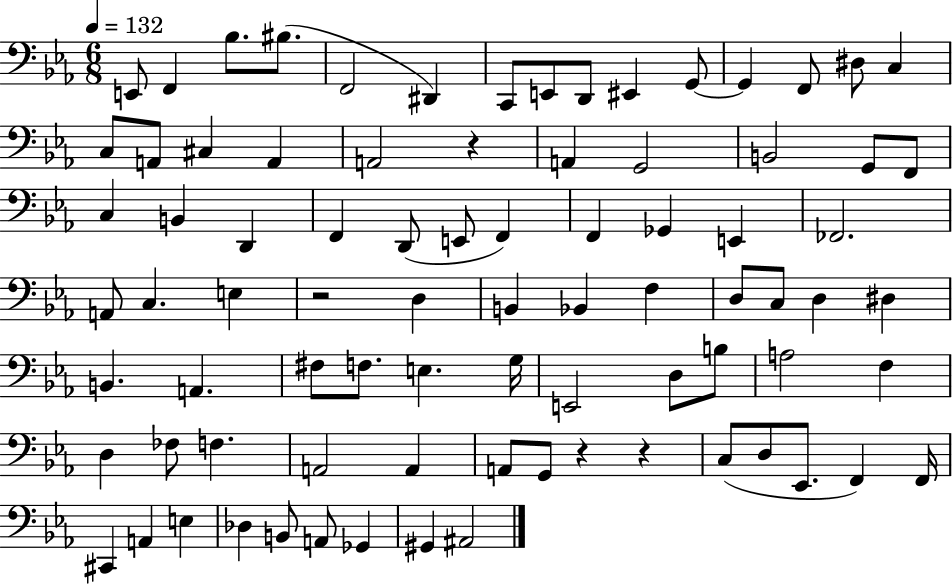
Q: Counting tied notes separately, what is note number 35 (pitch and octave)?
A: E2